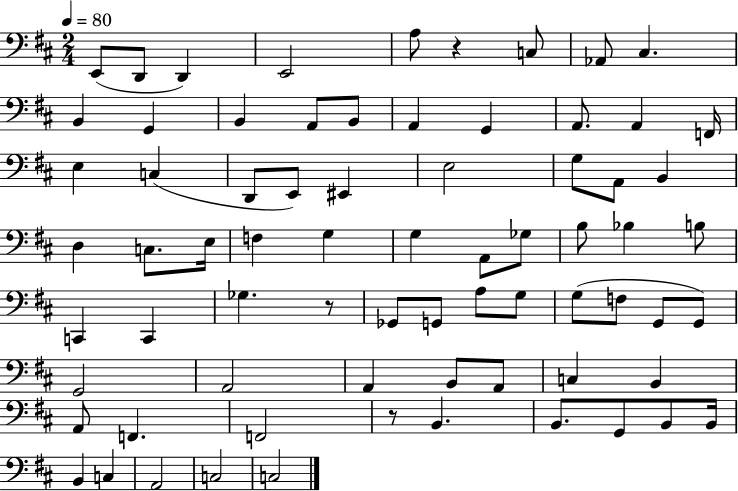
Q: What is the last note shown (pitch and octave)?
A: C3